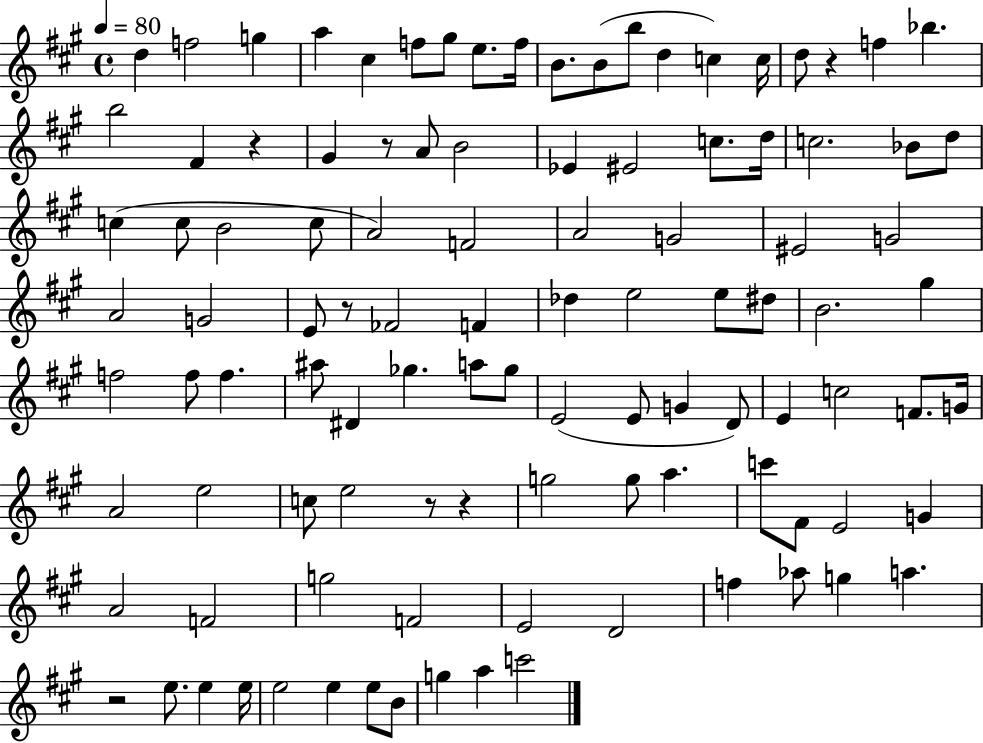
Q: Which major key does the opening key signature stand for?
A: A major